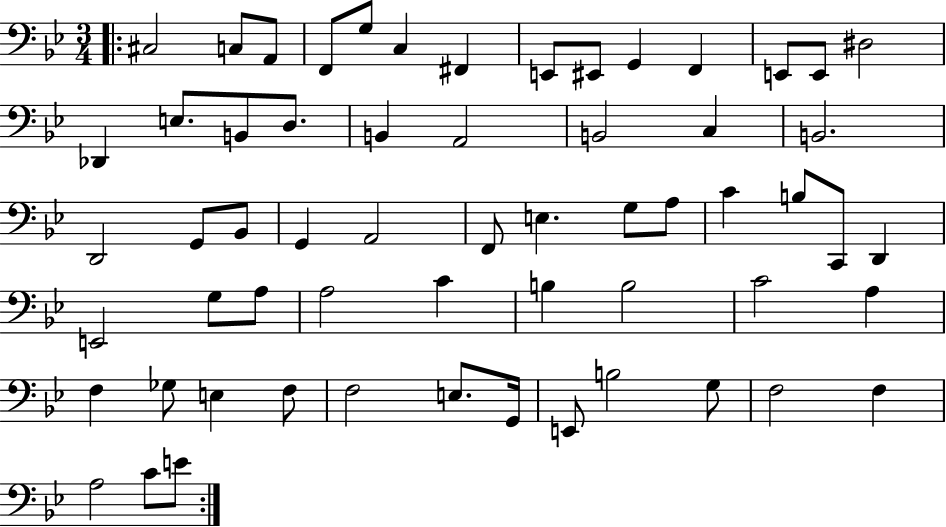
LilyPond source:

{
  \clef bass
  \numericTimeSignature
  \time 3/4
  \key bes \major
  \repeat volta 2 { \bar ".|:" cis2 c8 a,8 | f,8 g8 c4 fis,4 | e,8 eis,8 g,4 f,4 | e,8 e,8 dis2 | \break des,4 e8. b,8 d8. | b,4 a,2 | b,2 c4 | b,2. | \break d,2 g,8 bes,8 | g,4 a,2 | f,8 e4. g8 a8 | c'4 b8 c,8 d,4 | \break e,2 g8 a8 | a2 c'4 | b4 b2 | c'2 a4 | \break f4 ges8 e4 f8 | f2 e8. g,16 | e,8 b2 g8 | f2 f4 | \break a2 c'8 e'8 | }
}